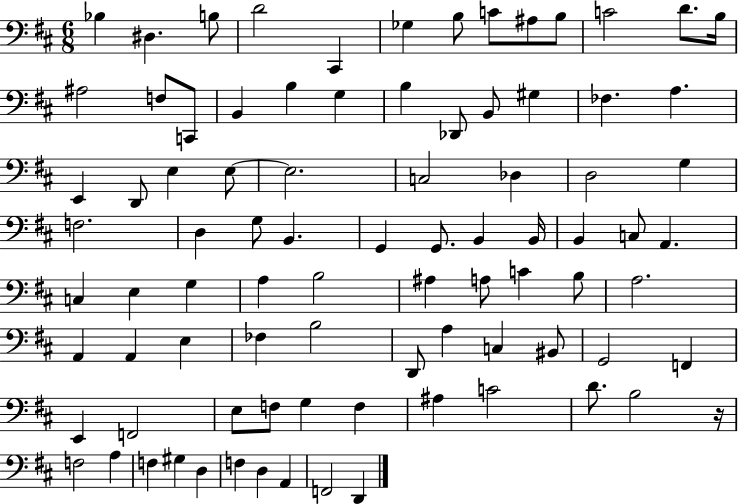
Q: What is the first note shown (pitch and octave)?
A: Bb3